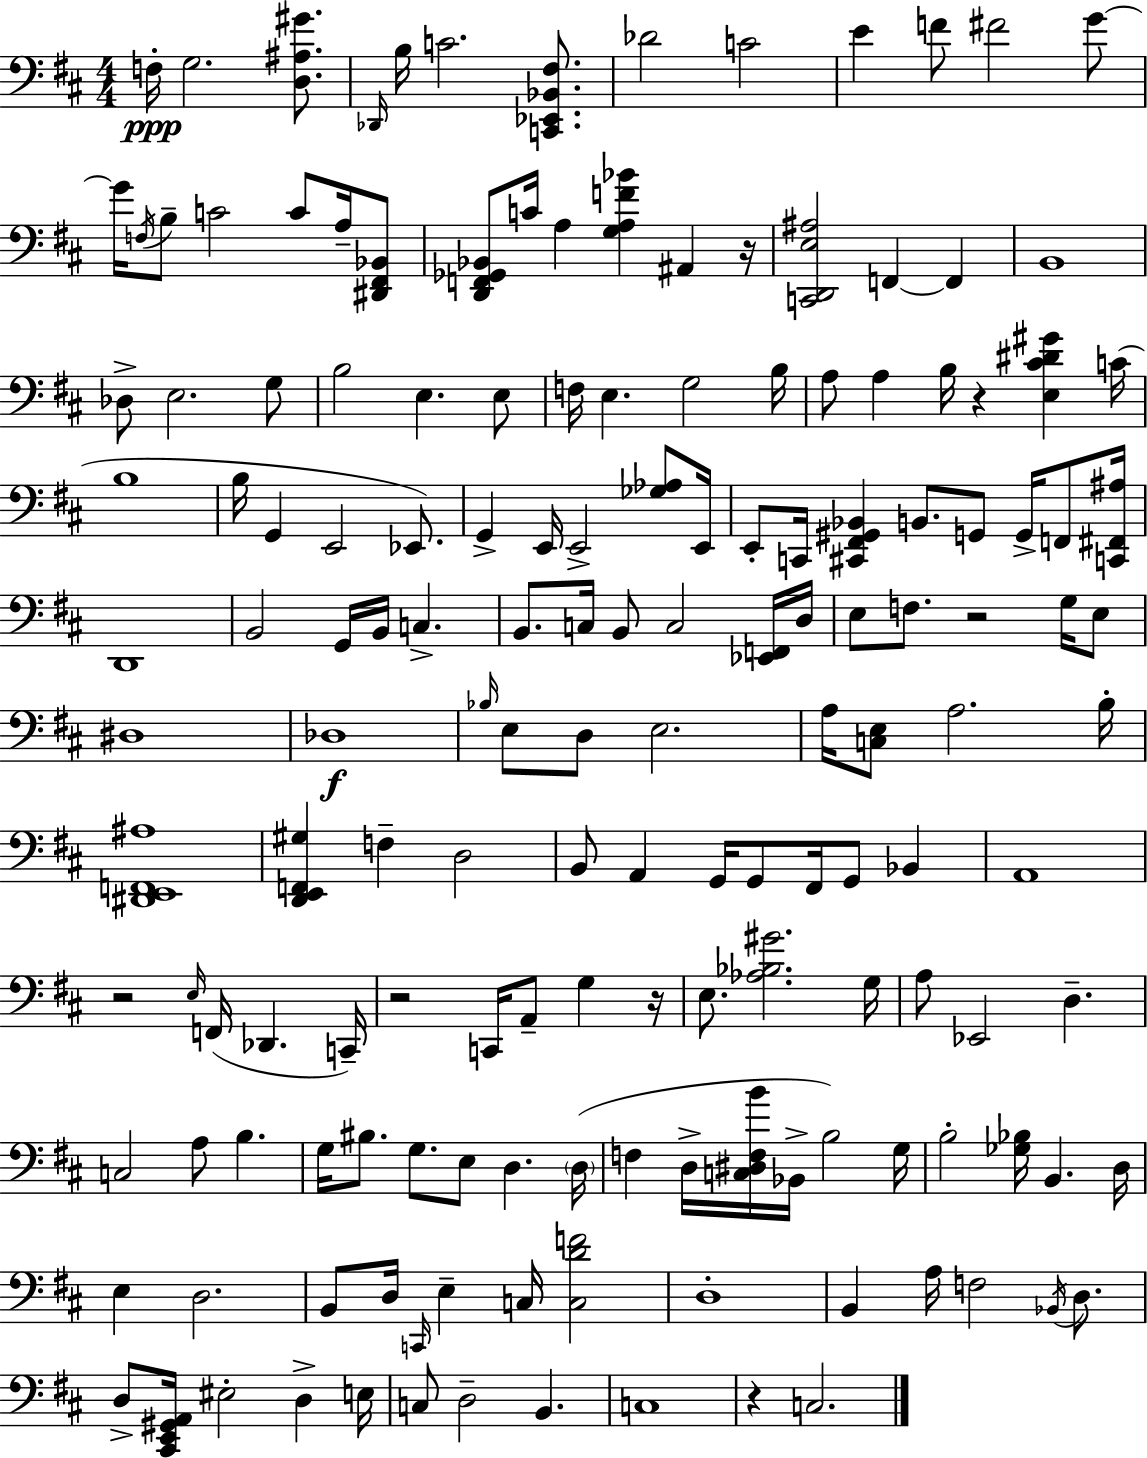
X:1
T:
M:4/4
L:1/8
K:D clef=bass
!ppp!.=F,/2 G,6 [D,^A,^G]3/2 | {_D,,/2} B,/2 =C6 [=C,,_E,,_B,,F,]3/2 | _D4 =C4 | E2 =F ^F4 G- |
G/2 {/=F,/2} !tenuto!B, =C4 =C !tenuto!A,/2 [^D,,^F,,_B,,] | [D,,=F,,_G,,_B,,] =C/2 A,2 [=G,A,=F_B]2 ^A,,2 z/2 | [=C,,D,,E,^A,]4 =F,,2- =F,,2 | B,,8 |
!accent!_D, E,6 G, | B,4 E,3 E, | =F,/2 E,3 G,4 B,/2 | A, A,2 B,/2 z2 [E,C^D^G]2 (=C/2 |
B,8 | B,/2 G,,2 E,,4 _E,,3/2) | !accent!G,,2 E,,/2 !accent!E,,4 [_G,_A,] E,,/2 | .E,, =C,,/2 [^C,,F,,^G,,_B,,]2 =B,,3/2 =G,, !accent!=G,,/2 =F,, [=C,,^F,,^A,]/2 |
D,,8 | B,,4 G,,/2 B,,/2 !accent!=C,3 | B,,3/2 =C,/2 B,, =C,4 [_E,,=F,,]/2 D,/2 | E, =F,3/2 z4 G,/2 E, |
^D,8 | !f!_D,8 | {_B,/2} E, D, E,6 | A,/2 [=C,E,] A,6 .B,/2 |
[^D,,E,,=F,,^A,]8 | [D,,E,,=F,,^G,]2 !tenuto!=F,2 D,4 | B,, A,,2 G,,/2 G,, F,,/2 G,, _B,,2 | A,,8 |
z4 {E,/2} (=F,,/2 _D,,3 !tenuto!=C,,/2) | z4 =C,,/2 !tenuto!A,, G,2 z/2 | E,3/2 [_A,_B,^G]6 =G,/2 | A, _E,,4 !tenuto!D,3 |
=C,4 A, B,3 | G,/2 ^B,3/2 G,3/2 E, D,3 (D,/2 | =F,2 !accent!D,/2 [=C,^D,=F,B]/2 !accent!_B,,/2 =B,4) G,/2 | .B,4 [_G,_B,]/2 =B,,3 D,/2 |
E,2 D,6 | B,, D,/2 {=C,,/2} !tenuto!E,2 =C,/2 [=C,D=F]4 | .D,8 | B,,2 A,/2 =F,4 {/_B,,/2} D,3/2 |
!accent!D, [C,,E,,^G,,A,,]/2 .^E,4 !accent!D,2 =E,/2 | =C, !tenuto!D,4 B,,3 | =C,8 | z2 =C,6 |]